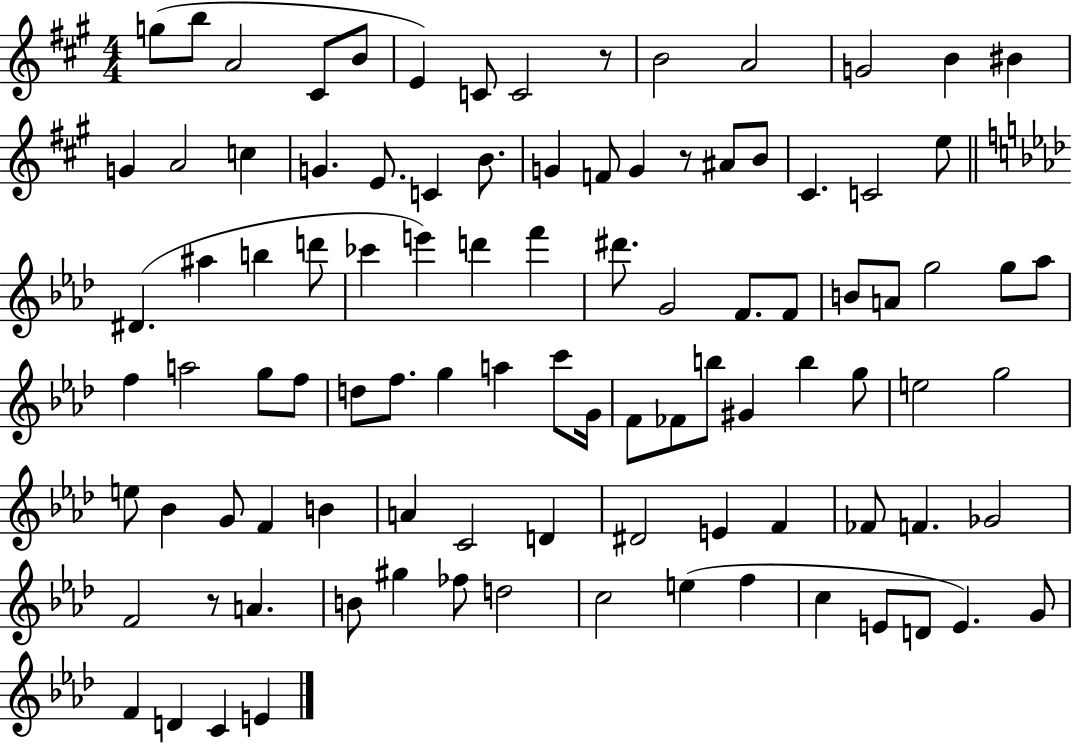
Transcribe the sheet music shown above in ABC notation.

X:1
T:
M:4/4
L:1/8
K:A
(=g b A4 C B | E2) =C =C4 z | B4 A4 | =G4 B2 ^B2 |
=G2 A4 =c2 | =G3 E3/2 =C2 B3/2 | =G2 =F =G2 z ^A B | C3 =C4 e ||
K:Fm
(^D3 ^a2 =b2 =d' | _c'2 =e'2) =d'2 f'2 | ^d'3/2 G4 F3/2 F | =B =A g4 g _a |
f2 =a4 g f | =d f3/2 g2 =a2 c' G/2 | F _F =b ^G2 =b2 =g | =e4 g4 |
=e B2 G F2 =B2 | =A2 C4 =D2 | ^D4 =E2 F2 | _F =F3 _G4 |
F4 z =A3 | =B ^g2 _f =d4 | c4 (=e2 f2 | c2 =E =D =E3) G |
F2 =D2 C2 =E2 |]